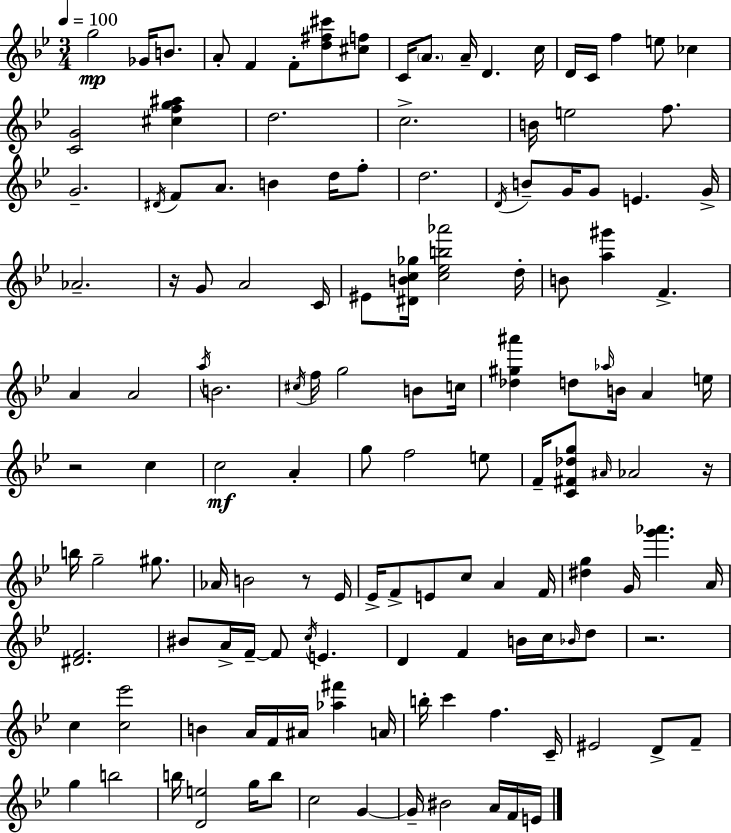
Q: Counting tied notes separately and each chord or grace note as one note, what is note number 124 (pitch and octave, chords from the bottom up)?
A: G5